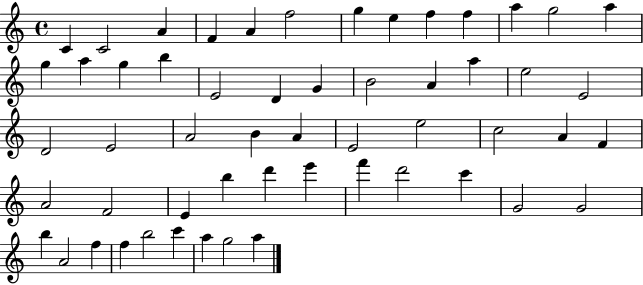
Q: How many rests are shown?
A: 0